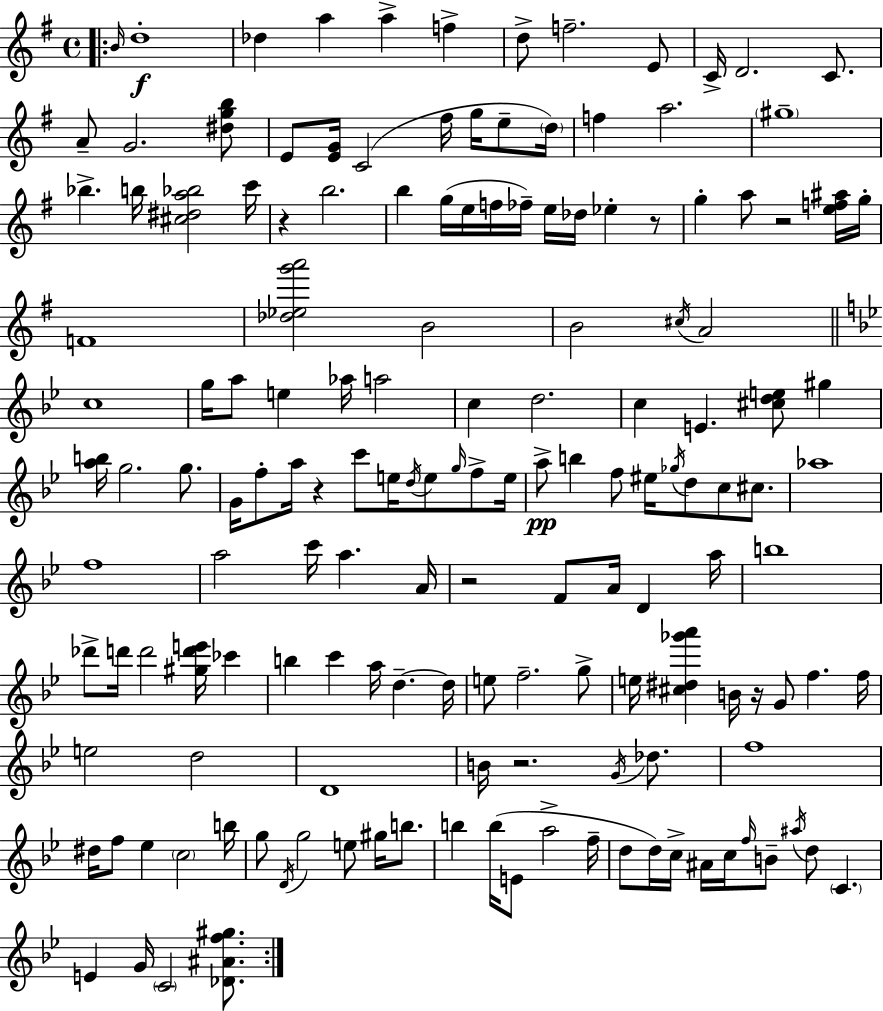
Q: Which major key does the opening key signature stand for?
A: G major